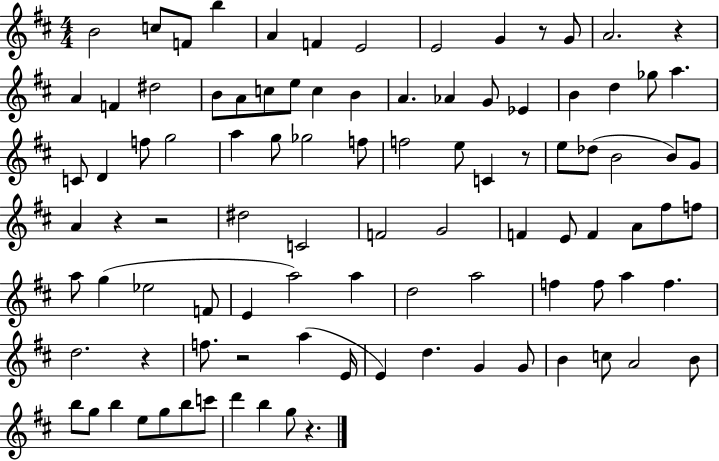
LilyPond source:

{
  \clef treble
  \numericTimeSignature
  \time 4/4
  \key d \major
  b'2 c''8 f'8 b''4 | a'4 f'4 e'2 | e'2 g'4 r8 g'8 | a'2. r4 | \break a'4 f'4 dis''2 | b'8 a'8 c''8 e''8 c''4 b'4 | a'4. aes'4 g'8 ees'4 | b'4 d''4 ges''8 a''4. | \break c'8 d'4 f''8 g''2 | a''4 g''8 ges''2 f''8 | f''2 e''8 c'4 r8 | e''8 des''8( b'2 b'8) g'8 | \break a'4 r4 r2 | dis''2 c'2 | f'2 g'2 | f'4 e'8 f'4 a'8 fis''8 f''8 | \break a''8 g''4( ees''2 f'8 | e'4 a''2) a''4 | d''2 a''2 | f''4 f''8 a''4 f''4. | \break d''2. r4 | f''8. r2 a''4( e'16 | e'4) d''4. g'4 g'8 | b'4 c''8 a'2 b'8 | \break b''8 g''8 b''4 e''8 g''8 b''8 c'''8 | d'''4 b''4 g''8 r4. | \bar "|."
}